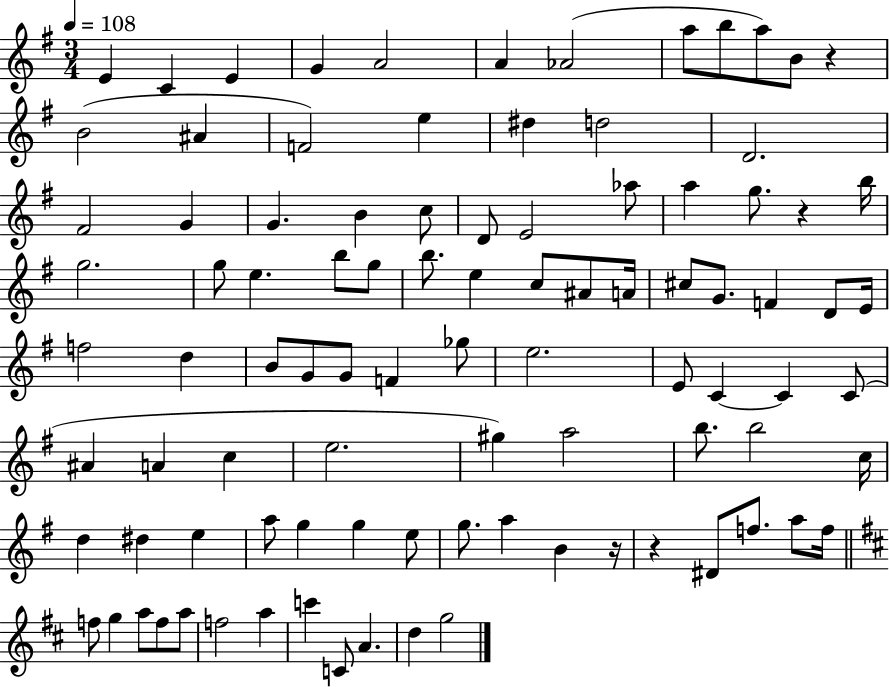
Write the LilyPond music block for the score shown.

{
  \clef treble
  \numericTimeSignature
  \time 3/4
  \key g \major
  \tempo 4 = 108
  e'4 c'4 e'4 | g'4 a'2 | a'4 aes'2( | a''8 b''8 a''8) b'8 r4 | \break b'2( ais'4 | f'2) e''4 | dis''4 d''2 | d'2. | \break fis'2 g'4 | g'4. b'4 c''8 | d'8 e'2 aes''8 | a''4 g''8. r4 b''16 | \break g''2. | g''8 e''4. b''8 g''8 | b''8. e''4 c''8 ais'8 a'16 | cis''8 g'8. f'4 d'8 e'16 | \break f''2 d''4 | b'8 g'8 g'8 f'4 ges''8 | e''2. | e'8 c'4~ c'4 c'8( | \break ais'4 a'4 c''4 | e''2. | gis''4) a''2 | b''8. b''2 c''16 | \break d''4 dis''4 e''4 | a''8 g''4 g''4 e''8 | g''8. a''4 b'4 r16 | r4 dis'8 f''8. a''8 f''16 | \break \bar "||" \break \key b \minor f''8 g''4 a''8 f''8 a''8 | f''2 a''4 | c'''4 c'8 a'4. | d''4 g''2 | \break \bar "|."
}